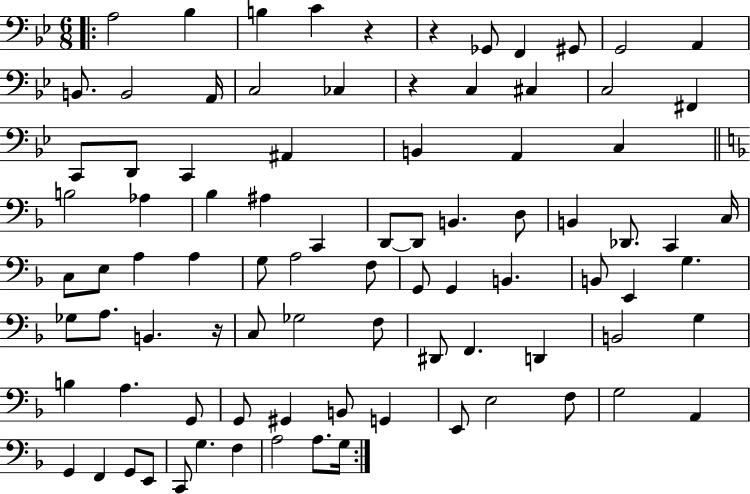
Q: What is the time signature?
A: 6/8